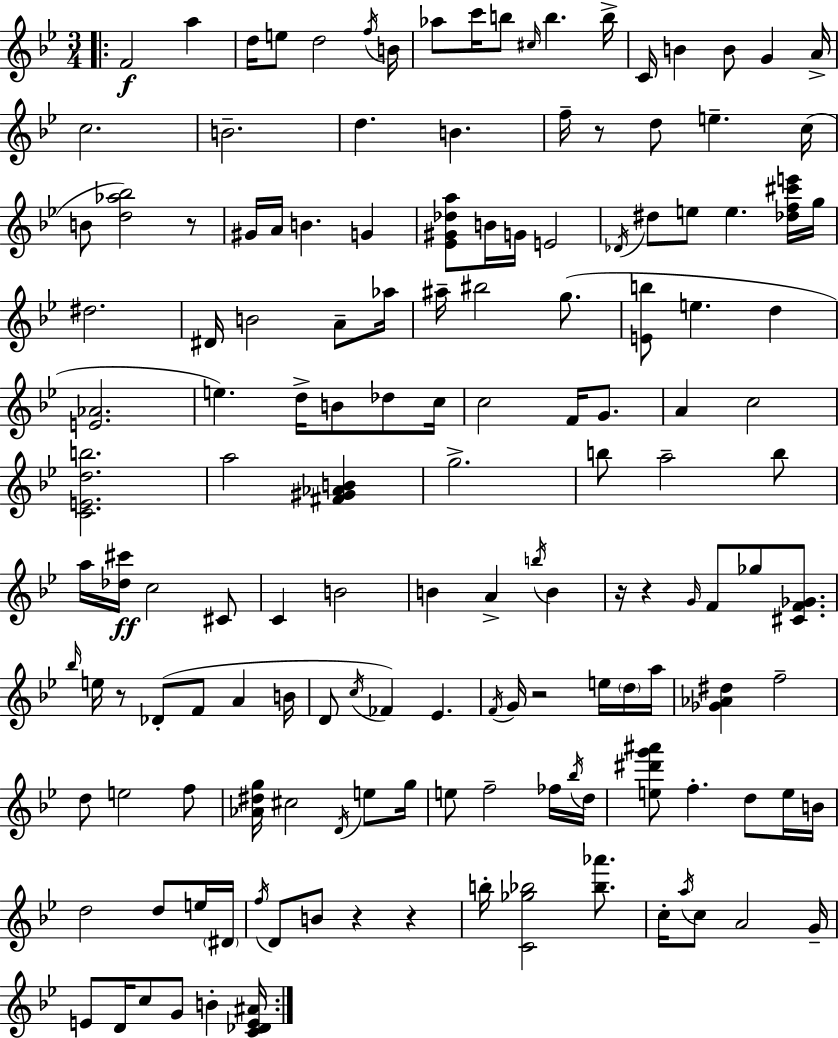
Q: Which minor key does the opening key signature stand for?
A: G minor